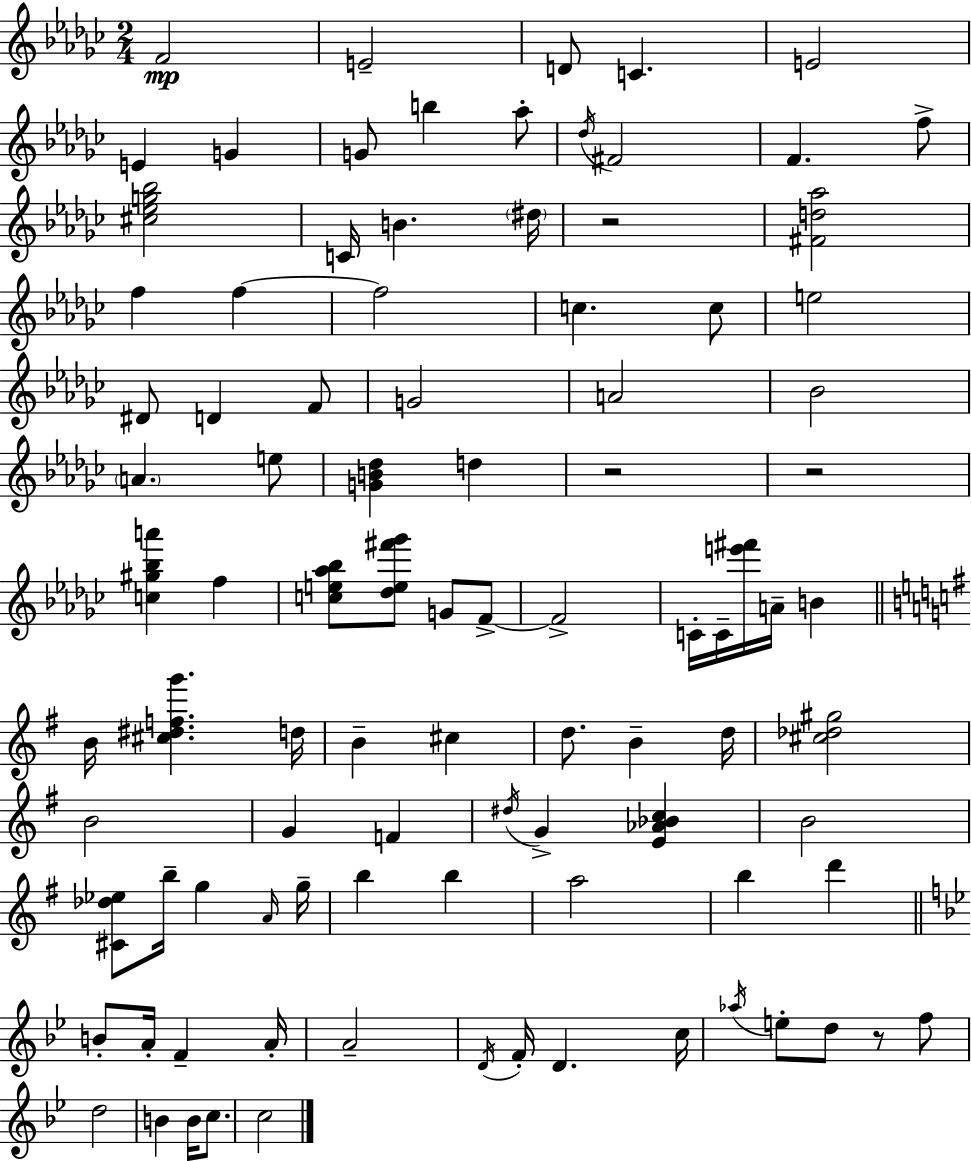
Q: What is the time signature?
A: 2/4